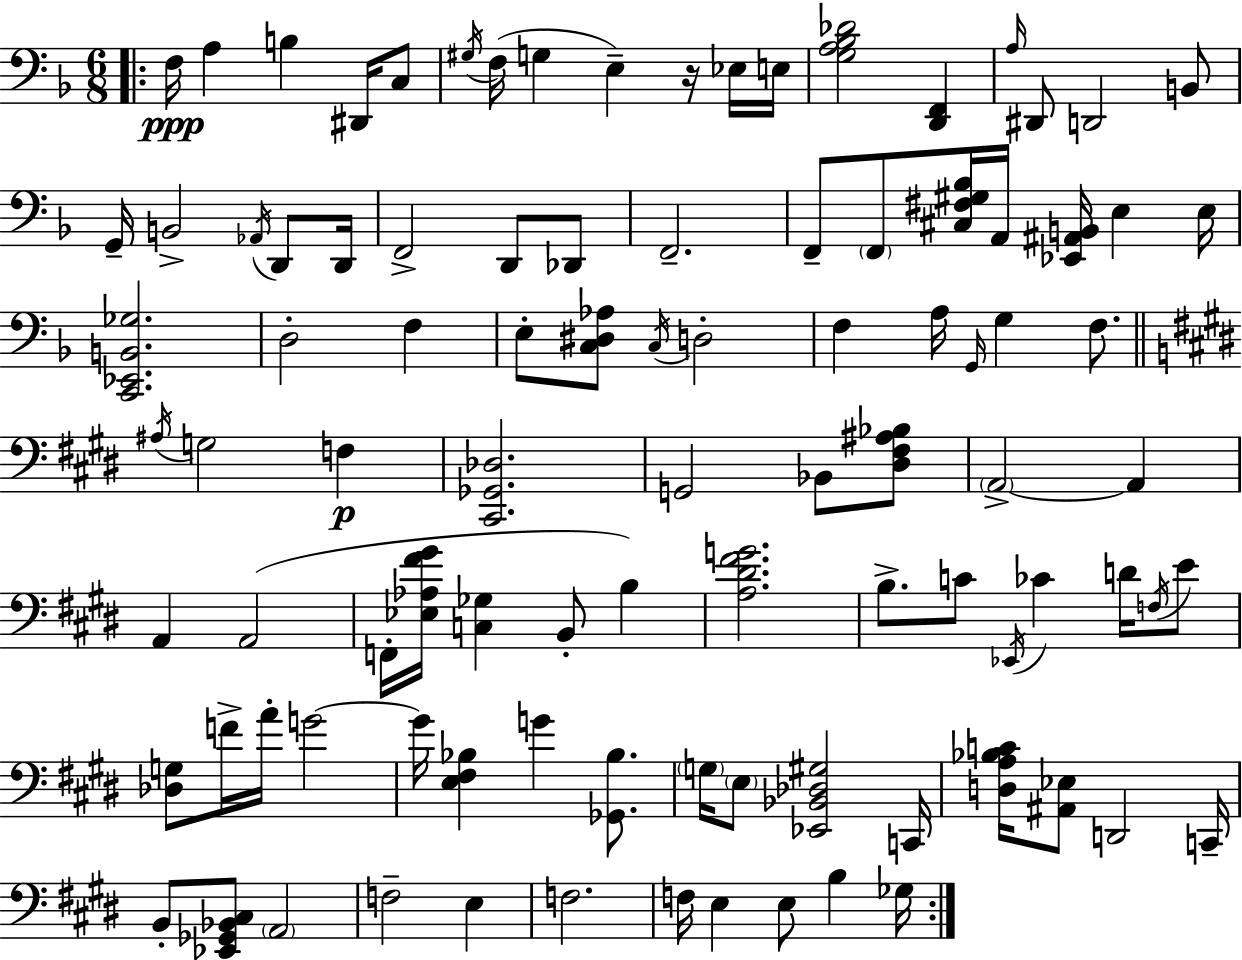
X:1
T:
M:6/8
L:1/8
K:F clef=bass
|: !ppp!F,/2 A,2 =B,2 ^D,,/2 C, | {/^G,/2} (F,/2 =G,2 !tenuto!E,2) z/2 _E,/2 =E,/2 | [G,A,B,_D]4 [=D,,F,,]2 | {A,/2} ^D,, =D,,4 =B,, |
!tenuto!G,,/2 !accent!=B,,4 {/_A,,/2} D,, D,,/2 | !accent!F,,4 D,, _D,, | !tenuto!F,,6 | !tenuto!F,, F,, [^C,^F,^G,B,]/2 A,,/2 [_E,,^A,,=B,,]/2 =E,2 =E,/2 |
[C,,_E,,=B,,_G,]6 | .D,4 F,2 | .E, [C,^D,_A,] {/C,/2} .=D,4 | F,2 A,/2 {G,,/2} G,2 F,3/2 ||
K:E clef=bass
{/^A,/2} =G,4 !p!=F,2 | [C,,_G,,_D,]6 | =G,,4 _B,, [D,F,^A,_B,] | !accent!A,,4- A,,2 |
A,,2 (A,,4 | .=F,,/2 [_E,_A,^FG]/2 [=C,_G,]2 .B,, B,2) | [A,DF=G]6 | !accent!B,3/2 =C {/_E,,/2} _C2 =D/2 {/=F,/2} =E |
[_D,=G,] !accent!=F/2 .A/2 =G4- | =G/2 [E,F,_B,]2 =G2 [_G,,_B,]3/2 | =G,/2 E, [_E,,_B,,_D,^G,]4 =C,,/2 | [=D,A,_B,=C]/2 [^A,,_E,] =D,,4 !tenuto!=C,,/2 |
.B,, [_E,,_G,,_B,,C,] A,,4 | !tenuto!=F,4 E,2 | =F,6 | =F,/2 E,2 E, B,2 _G,/2 :|